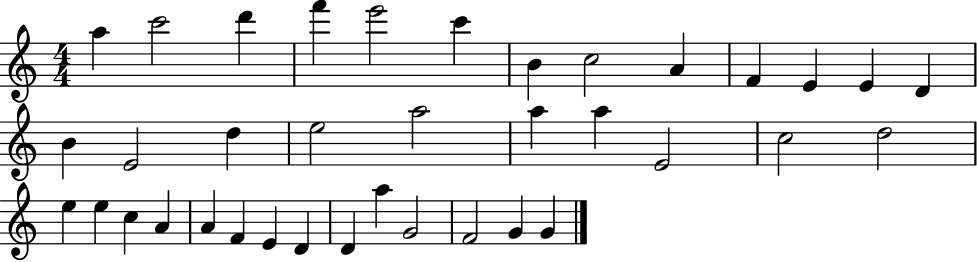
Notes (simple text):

A5/q C6/h D6/q F6/q E6/h C6/q B4/q C5/h A4/q F4/q E4/q E4/q D4/q B4/q E4/h D5/q E5/h A5/h A5/q A5/q E4/h C5/h D5/h E5/q E5/q C5/q A4/q A4/q F4/q E4/q D4/q D4/q A5/q G4/h F4/h G4/q G4/q